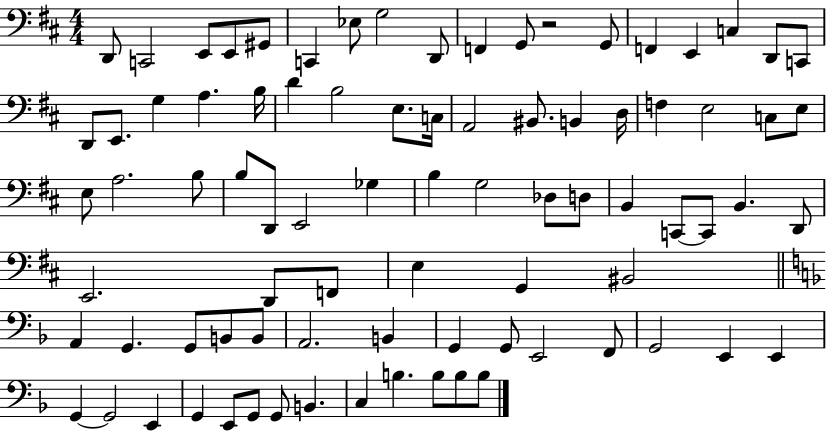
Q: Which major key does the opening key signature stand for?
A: D major